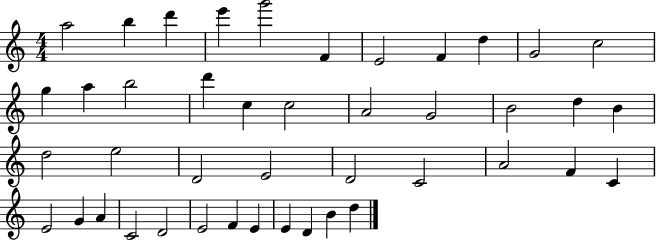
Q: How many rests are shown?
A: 0